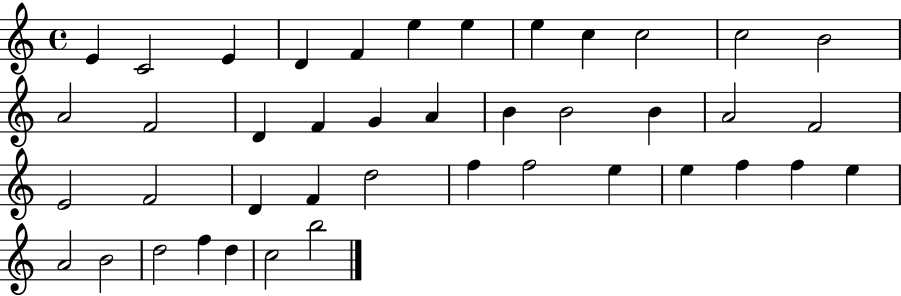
E4/q C4/h E4/q D4/q F4/q E5/q E5/q E5/q C5/q C5/h C5/h B4/h A4/h F4/h D4/q F4/q G4/q A4/q B4/q B4/h B4/q A4/h F4/h E4/h F4/h D4/q F4/q D5/h F5/q F5/h E5/q E5/q F5/q F5/q E5/q A4/h B4/h D5/h F5/q D5/q C5/h B5/h